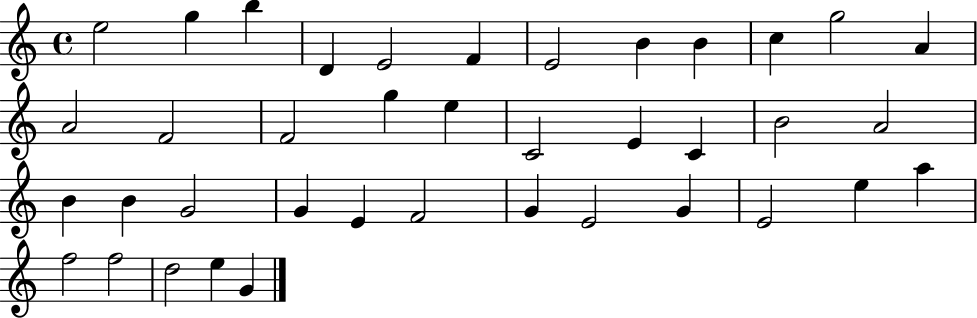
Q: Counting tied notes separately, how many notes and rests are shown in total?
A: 39